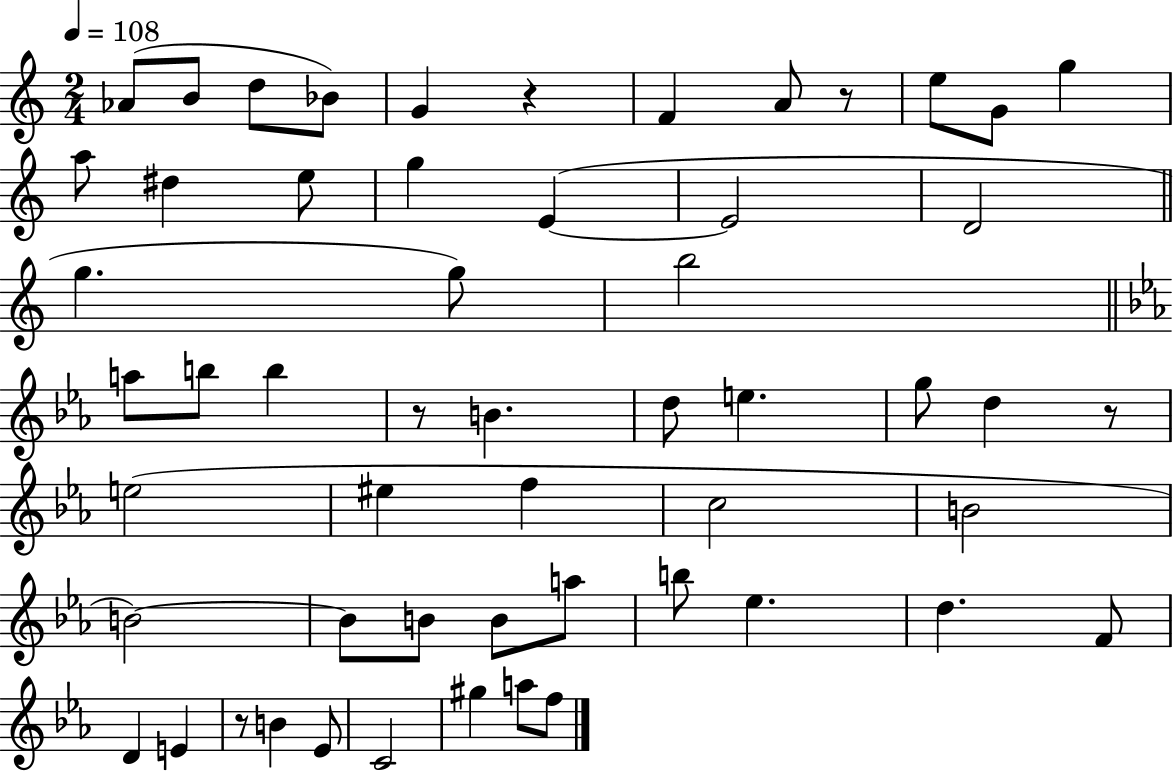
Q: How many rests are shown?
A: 5